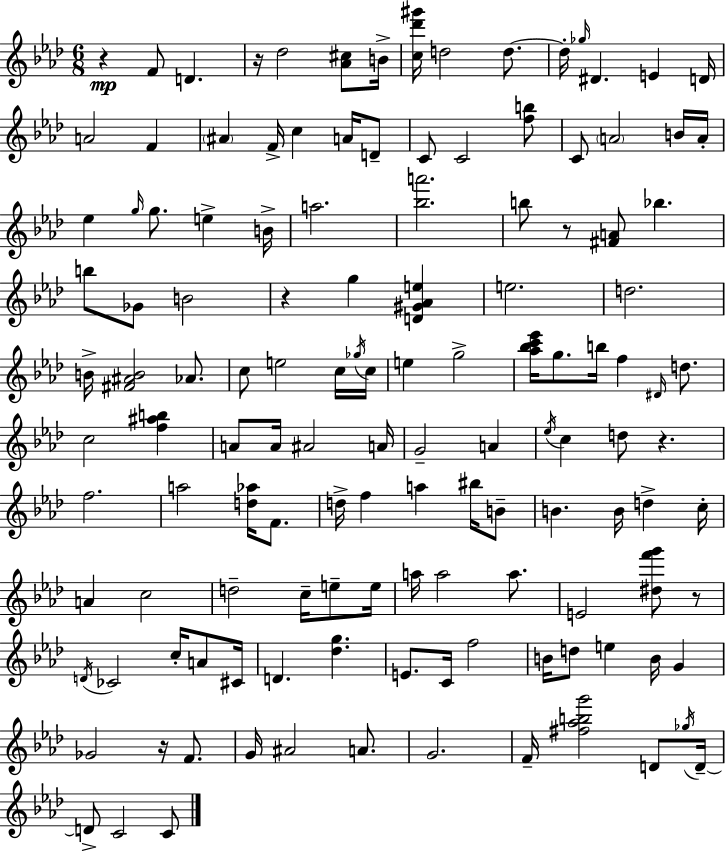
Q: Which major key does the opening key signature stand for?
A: Ab major